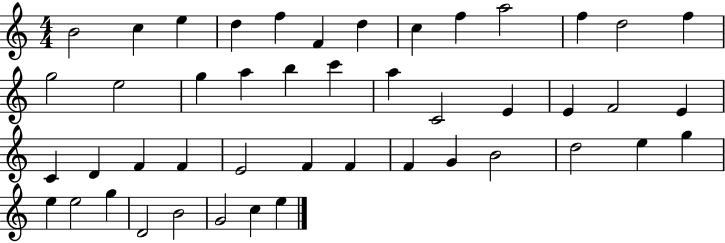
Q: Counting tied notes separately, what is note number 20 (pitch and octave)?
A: A5